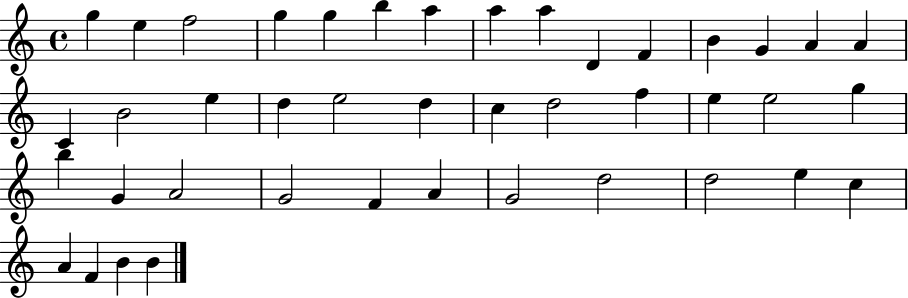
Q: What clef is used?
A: treble